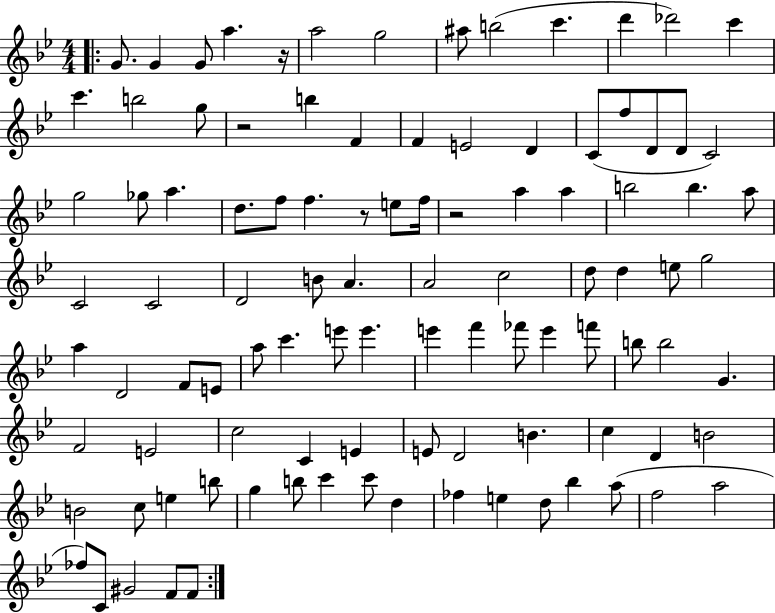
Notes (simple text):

G4/e. G4/q G4/e A5/q. R/s A5/h G5/h A#5/e B5/h C6/q. D6/q Db6/h C6/q C6/q. B5/h G5/e R/h B5/q F4/q F4/q E4/h D4/q C4/e F5/e D4/e D4/e C4/h G5/h Gb5/e A5/q. D5/e. F5/e F5/q. R/e E5/e F5/s R/h A5/q A5/q B5/h B5/q. A5/e C4/h C4/h D4/h B4/e A4/q. A4/h C5/h D5/e D5/q E5/e G5/h A5/q D4/h F4/e E4/e A5/e C6/q. E6/e E6/q. E6/q F6/q Fb6/e E6/q F6/e B5/e B5/h G4/q. F4/h E4/h C5/h C4/q E4/q E4/e D4/h B4/q. C5/q D4/q B4/h B4/h C5/e E5/q B5/e G5/q B5/e C6/q C6/e D5/q Fb5/q E5/q D5/e Bb5/q A5/e F5/h A5/h Fb5/e C4/e G#4/h F4/e F4/e